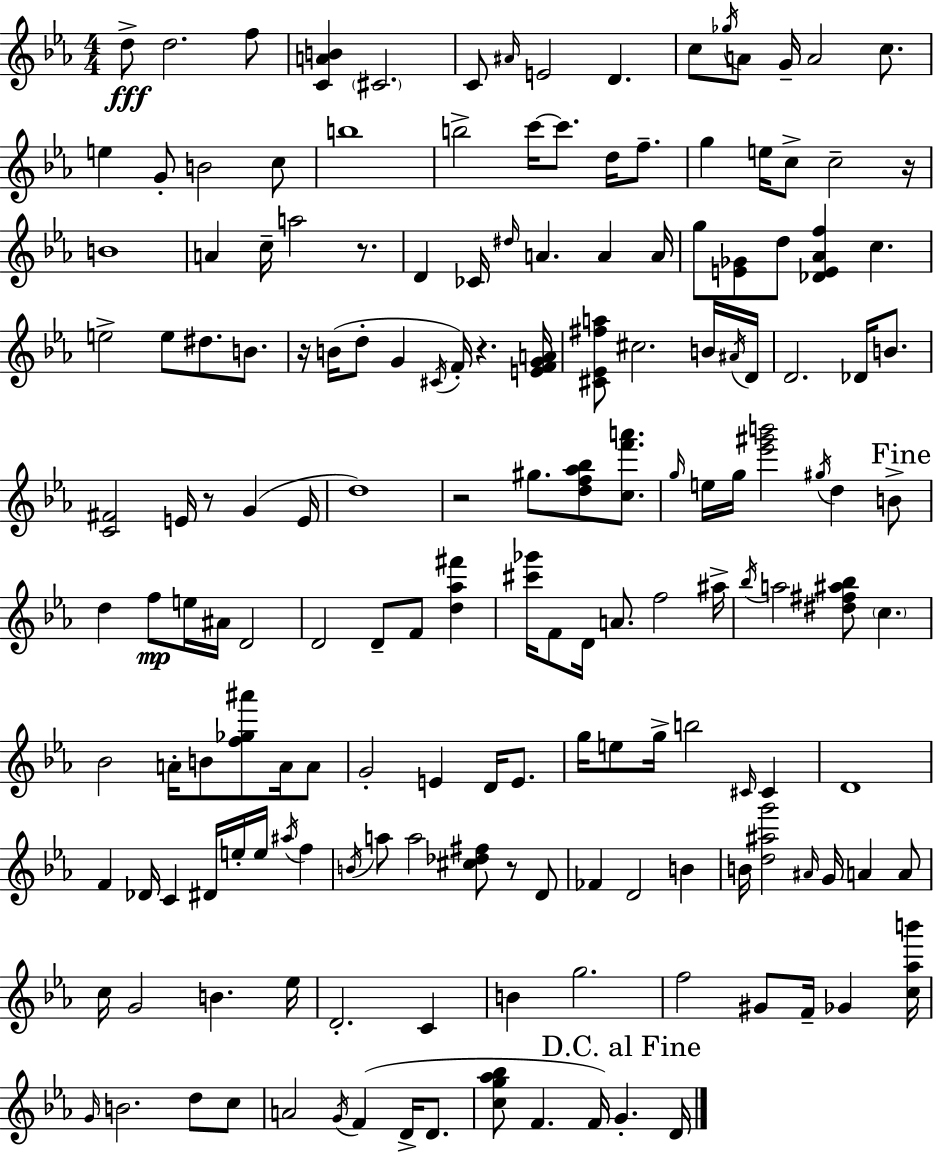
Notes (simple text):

D5/e D5/h. F5/e [C4,A4,B4]/q C#4/h. C4/e {A#4/s} E4/h D4/q. C5/e {Gb5/s} A4/e G4/s A4/h C5/e. E5/q G4/e B4/h C5/e B5/w B5/h C6/s C6/e. D5/s F5/e. G5/q E5/s C5/e C5/h R/s B4/w A4/q C5/s A5/h R/e. D4/q Cb4/s {D#5/s} A4/q. A4/q A4/s G5/e [E4,Gb4]/e D5/e [Db4,E4,Ab4,F5]/q C5/q. E5/h E5/e D#5/e. B4/e. R/s B4/s D5/e G4/q {C#4/s} F4/s R/q. [E4,F4,G4,A4]/s [C#4,Eb4,F#5,A5]/e C#5/h. B4/s {A#4/s} D4/s D4/h. Db4/s B4/e. [C4,F#4]/h E4/s R/e G4/q E4/s D5/w R/h G#5/e. [D5,F5,Ab5,Bb5]/e [C5,F6,A6]/e. {G5/s} E5/s G5/s [Eb6,G#6,B6]/h {G#5/s} D5/q B4/e D5/q F5/e E5/s A#4/s D4/h D4/h D4/e F4/e [D5,Ab5,F#6]/q [C#6,Gb6]/s F4/e D4/s A4/e. F5/h A#5/s {Bb5/s} A5/h [D#5,F#5,A#5,Bb5]/e C5/q. Bb4/h A4/s B4/e [F5,Gb5,A#6]/e A4/s A4/e G4/h E4/q D4/s E4/e. G5/s E5/e G5/s B5/h {C#4/s} C#4/q D4/w F4/q Db4/s C4/q D#4/s E5/s E5/s {A#5/s} F5/q {B4/s} A5/e A5/h [C#5,Db5,F#5]/e R/e D4/e Fb4/q D4/h B4/q B4/s [D5,A#5,G6]/h {A#4/s} G4/s A4/q A4/e C5/s G4/h B4/q. Eb5/s D4/h. C4/q B4/q G5/h. F5/h G#4/e F4/s Gb4/q [C5,Ab5,B6]/s {G4/s} B4/h. D5/e C5/e A4/h {G4/s} F4/q D4/s D4/e. [C5,G5,Ab5,Bb5]/e F4/q. F4/s G4/q. D4/s